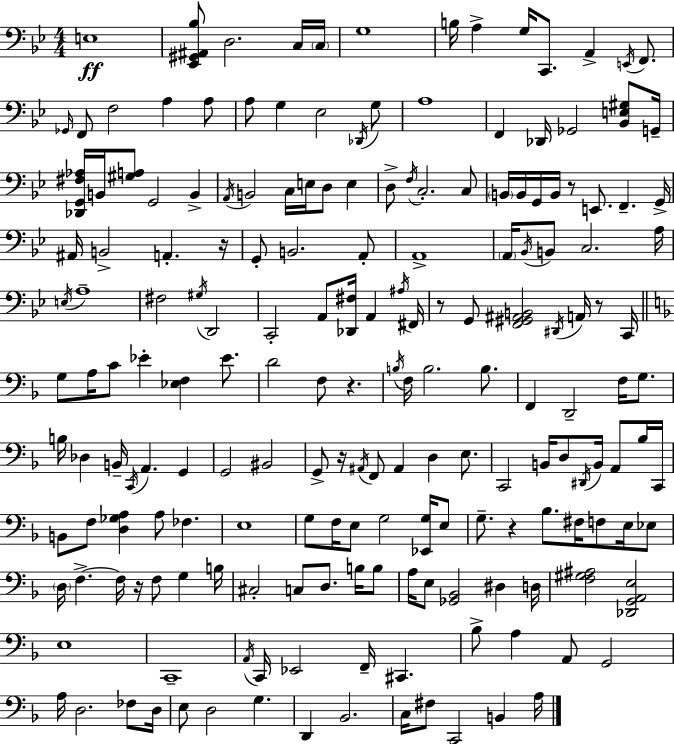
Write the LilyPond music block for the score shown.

{
  \clef bass
  \numericTimeSignature
  \time 4/4
  \key g \minor
  e1\ff | <ees, gis, ais, bes>8 d2. c16 \parenthesize c16 | g1 | b16 a4-> g16 c,8. a,4-> \acciaccatura { e,16 } f,8. | \break \grace { ges,16 } f,8 f2 a4 a8 | a8 g4 ees2 \acciaccatura { des,16 } g8 | a1 | f,4 des,16 ges,2 <bes, e gis>8 g,16-- | \break <des, g, fis aes>16 b,16 <gis a>8 g,2 b,4-> | \acciaccatura { a,16 } b,2 c16 e16 d8 e4 | d8-> \acciaccatura { f16 } c2.-. c8 | \parenthesize b,16 b,16 g,16 b,16 r8 e,8. f,4.-- g,16-> | \break ais,16 b,2-> a,4.-. r16 | g,8-. b,2. a,8-. | a,1-> | \parenthesize a,16 \acciaccatura { bes,16 } b,8 c2. a16 | \break \acciaccatura { e16 } a1-- | fis2 \acciaccatura { gis16 } d,2 | c,2-. a,8 <des, fis>16 a,4 \acciaccatura { ais16 } fis,16 | r8 g,8 <f, gis, ais, b,>2 \acciaccatura { dis,16 } a,16 r8 c,16 | \break \bar "||" \break \key d \minor g8 a16 c'8 ees'4-. <ees f>4 ees'8. | d'2 f8 r4. | \acciaccatura { b16 } f16 b2. b8. | f,4 d,2-- f16 g8. | \break b16 des4 b,16-- \acciaccatura { c,16 } a,4. g,4 | g,2 bis,2 | g,8-> r16 \acciaccatura { ais,16 } f,8 ais,4 d4 e8. | c,2 b,16 d8 \acciaccatura { dis,16 } b,16 a,8 bes16 c,16 | \break b,8 f8 <d ges a>4 a8 fes4. | e1 | g8 f16 e8 g2 <ees, g>16 e8 | g8.-- r4 bes8. fis16 f8 e16 ees8 | \break \parenthesize d16 f4.->~ f16 r16 f8 g4 b16 | cis2-. c8 d8. b16 b8 | a16 e8 <ges, bes,>2 dis4 d16 | <f gis ais>2 <des, g, a, e>2 | \break e1 | c,1-- | \acciaccatura { a,16 } c,16 ees,2 f,16-- cis,4. | bes8-> a4 a,8 g,2 | \break a16 d2. fes8 d16 | e8 d2 g4. | d,4 bes,2. | c16 fis8 c,2 b,4 a16 | \break \bar "|."
}